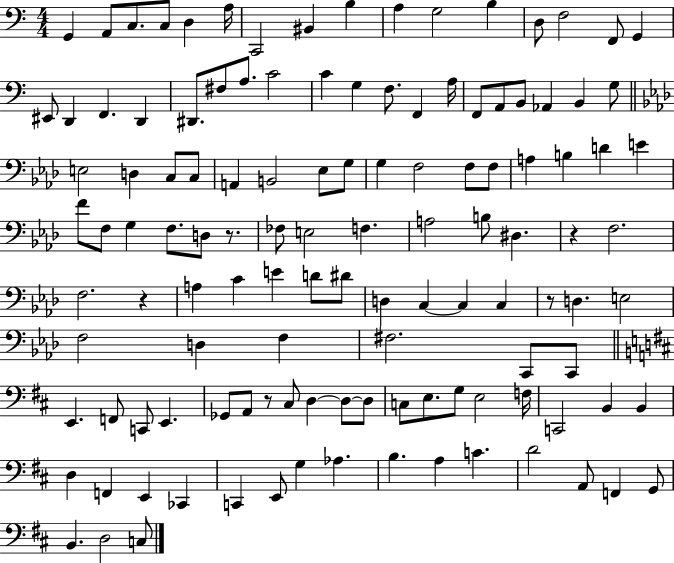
G2/q A2/e C3/e. C3/e D3/q A3/s C2/h B#2/q B3/q A3/q G3/h B3/q D3/e F3/h F2/e G2/q E#2/e D2/q F2/q. D2/q D#2/e. F#3/e A3/e. C4/h C4/q G3/q F3/e. F2/q A3/s F2/e A2/e B2/e Ab2/q B2/q G3/e E3/h D3/q C3/e C3/e A2/q B2/h Eb3/e G3/e G3/q F3/h F3/e F3/e A3/q B3/q D4/q E4/q F4/e F3/e G3/q F3/e. D3/e R/e. Fb3/e E3/h F3/q. A3/h B3/e D#3/q. R/q F3/h. F3/h. R/q A3/q C4/q E4/q D4/e D#4/e D3/q C3/q C3/q C3/q R/e D3/q. E3/h F3/h D3/q F3/q F#3/h. C2/e C2/e E2/q. F2/e C2/e E2/q. Gb2/e A2/e R/e C#3/e D3/q D3/e D3/e C3/e E3/e. G3/e E3/h F3/s C2/h B2/q B2/q D3/q F2/q E2/q Cb2/q C2/q E2/e G3/q Ab3/q. B3/q. A3/q C4/q. D4/h A2/e F2/q G2/e B2/q. D3/h C3/e